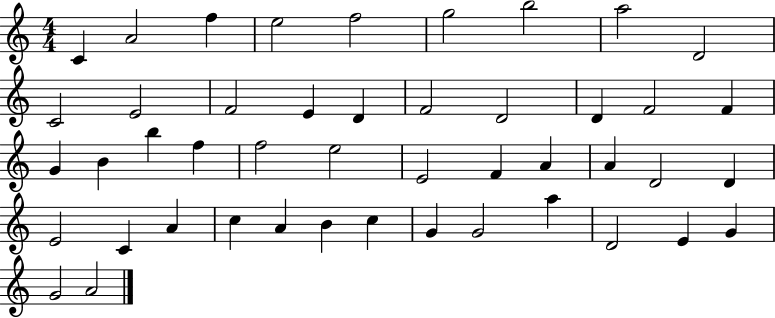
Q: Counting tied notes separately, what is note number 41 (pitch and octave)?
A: A5